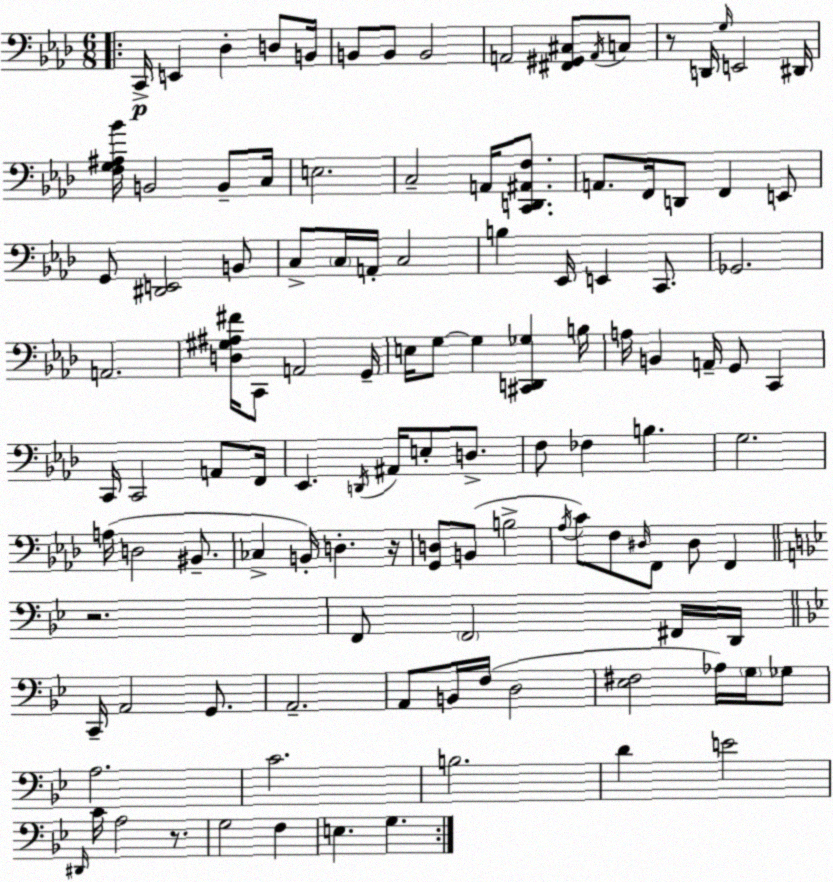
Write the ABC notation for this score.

X:1
T:
M:6/8
L:1/8
K:Ab clef=bass
|: !p!!accent!C,,/2 =E,,2 .D,2 =D, =B,,/2 | =B,, =B,, =B,,4 | =A,,4 [^F,,^G,,^C,] {/=A,,/2} =C, | z =D,,/2 {G,/2} =E,,4 ^D,,/2 |
[F,G,^A,B]/2 =B,,4 !tenuto!=B,, C,/2 | =E,6 | !tenuto!C,4 =A,,/2 [C,,=D,,^A,,F,]3/2 | =A,,3/2 F,,/2 =D,, F,,2 =E,, |
G,, [^D,,=E,,]4 =B,, | !accent!C, C,/2 .=A,,/2 C,4 | =B,2 E,,/2 =E,,2 C,,3/2 | _G,,6 |
=A,,6 | [=D,^G,^A,^F]/2 C,, =A,,4 !tenuto!=G,,/2 | =E,/2 G,- G,2 [^C,,=D,,_G,]2 =B,/2 | =A,/2 =B,,2 !tenuto!=A,,/2 G,, C,,2 |
C,,/2 C,,4 =A,, F,,/2 | E,,3 {/=D,,/2} ^A,,/2 .=E, !accent!=D,3/2 | F, _F,2 =B,3 | G,6 |
(=A,/2 =D,4 !tenuto!^B,,3/2 | !accent!_C,2 .=B,,/2) .=D,3 z/2 | [G,,=D,] (=B,, !accent!=B,4 | {/A,/2} C) F, {^D,/2} F,, ^D, F,,2 ||
K:Gm clef=bass
z6 | F,, F,,4 ^F,,/2 D,,/2 ||
K:Bb clef=bass
!tenuto!C,,/2 A,,4 G,,3/2 | !tenuto!A,,6 | A,, =B,,/2 (F,/2 D,4 | [E,^F,]4 _A,/2) G,/2 _G, |
A,6 | C6 | =B,6 | D2 =E4 |
{^D,,/2} C/2 A,4 z3/2 | G,4 F,2 | =E,3 G,3 :|